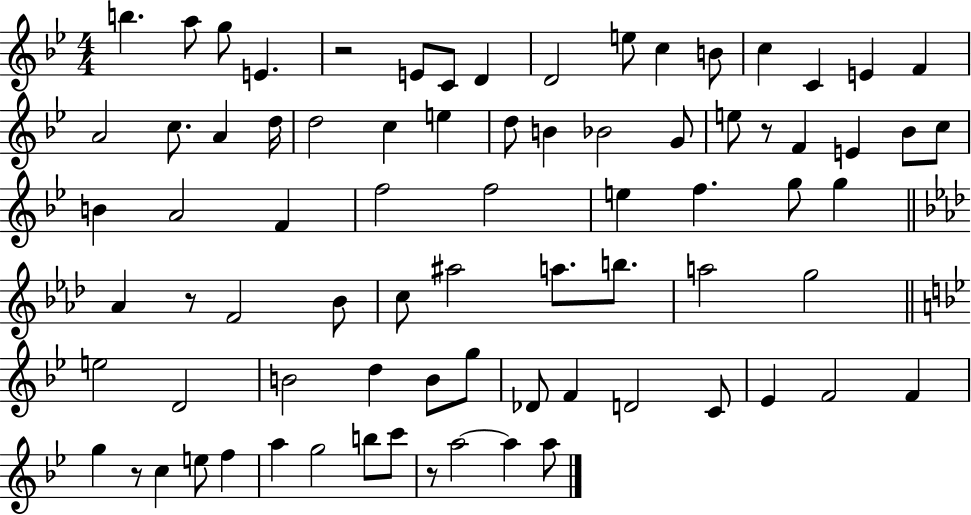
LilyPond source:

{
  \clef treble
  \numericTimeSignature
  \time 4/4
  \key bes \major
  b''4. a''8 g''8 e'4. | r2 e'8 c'8 d'4 | d'2 e''8 c''4 b'8 | c''4 c'4 e'4 f'4 | \break a'2 c''8. a'4 d''16 | d''2 c''4 e''4 | d''8 b'4 bes'2 g'8 | e''8 r8 f'4 e'4 bes'8 c''8 | \break b'4 a'2 f'4 | f''2 f''2 | e''4 f''4. g''8 g''4 | \bar "||" \break \key f \minor aes'4 r8 f'2 bes'8 | c''8 ais''2 a''8. b''8. | a''2 g''2 | \bar "||" \break \key bes \major e''2 d'2 | b'2 d''4 b'8 g''8 | des'8 f'4 d'2 c'8 | ees'4 f'2 f'4 | \break g''4 r8 c''4 e''8 f''4 | a''4 g''2 b''8 c'''8 | r8 a''2~ a''4 a''8 | \bar "|."
}